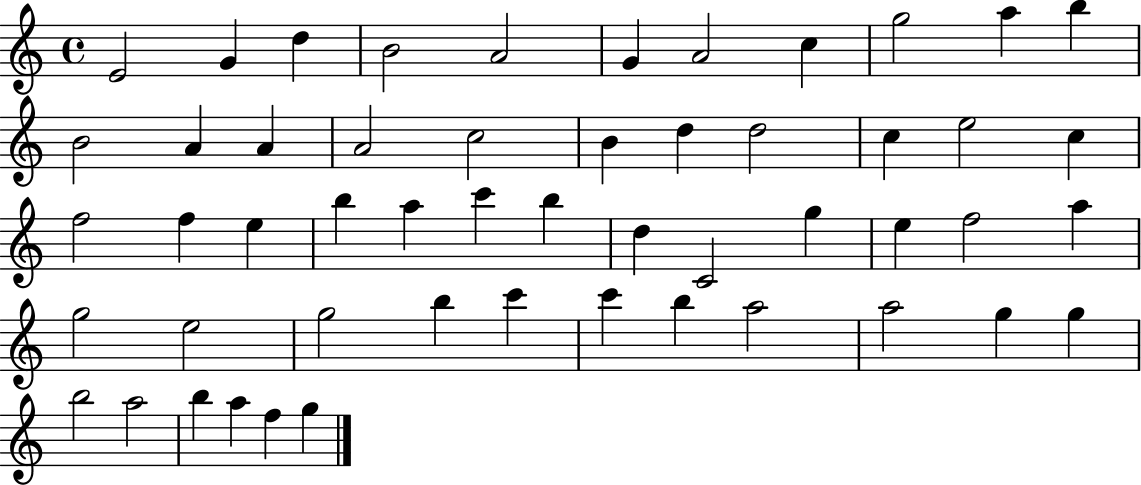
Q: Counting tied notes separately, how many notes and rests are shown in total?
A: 52